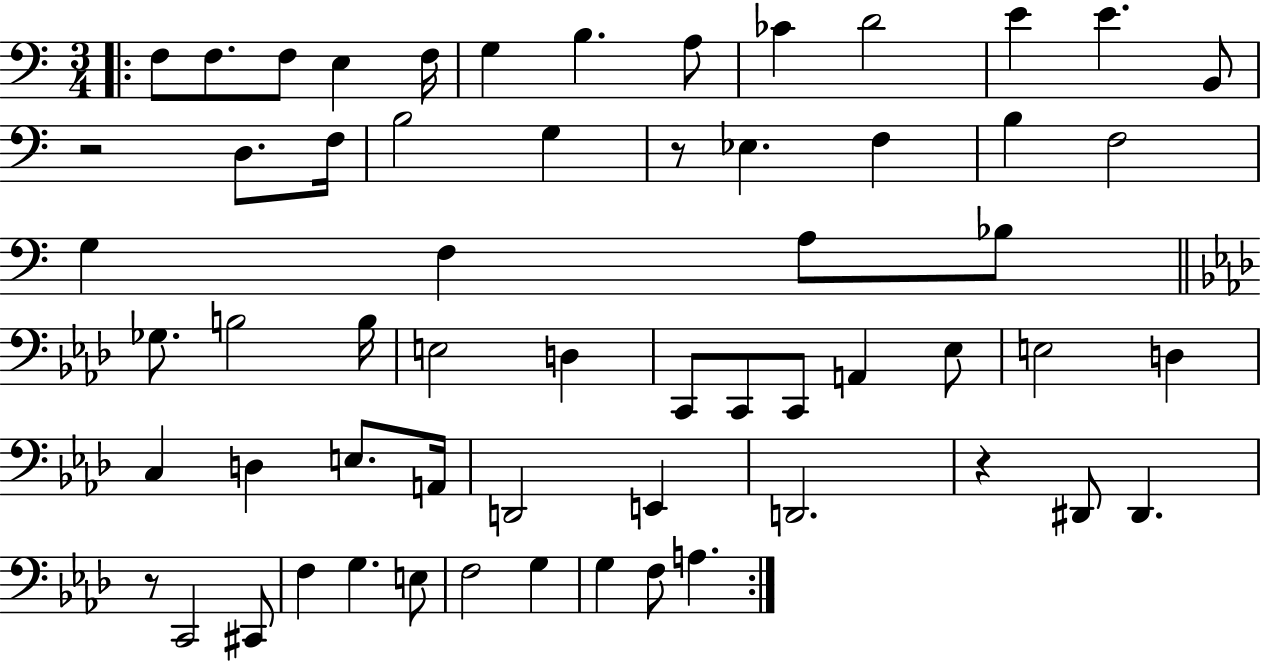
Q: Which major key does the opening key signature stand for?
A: C major